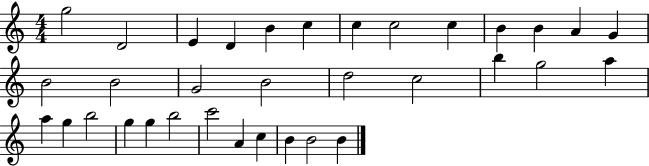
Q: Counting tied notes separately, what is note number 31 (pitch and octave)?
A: C5